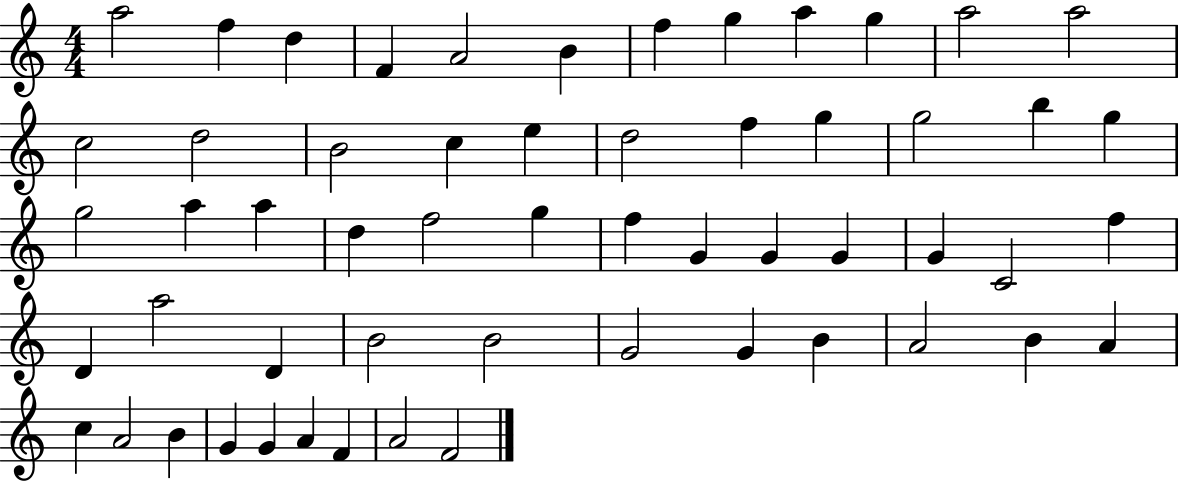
X:1
T:
M:4/4
L:1/8
K:C
a4 f2 d2 | F2 A4 B2 | f2 g2 a2 g2 | a4 a4 |
c4 d4 | B4 c2 e2 | d4 f2 g2 | g4 b2 g2 |
g4 a2 a2 | d2 f4 g2 | f2 G2 G2 G2 | G2 C4 f2 |
D2 a4 D2 | B4 B4 | G4 G2 B2 | A4 B2 A2 |
c2 A4 B2 | G2 G2 A2 F2 | A4 F4 |]